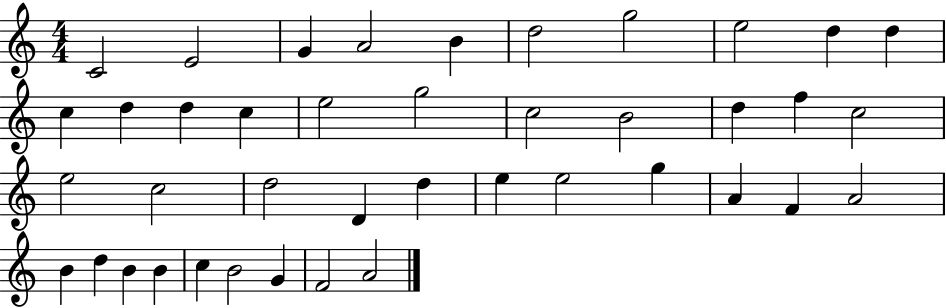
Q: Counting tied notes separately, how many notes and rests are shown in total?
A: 41